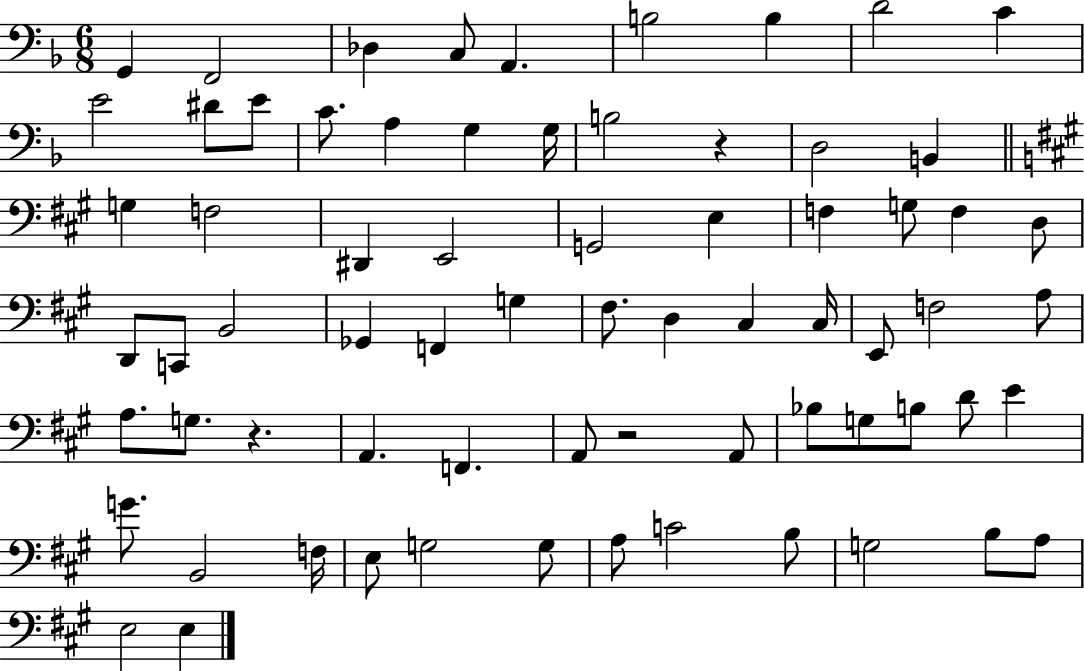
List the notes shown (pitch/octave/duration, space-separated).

G2/q F2/h Db3/q C3/e A2/q. B3/h B3/q D4/h C4/q E4/h D#4/e E4/e C4/e. A3/q G3/q G3/s B3/h R/q D3/h B2/q G3/q F3/h D#2/q E2/h G2/h E3/q F3/q G3/e F3/q D3/e D2/e C2/e B2/h Gb2/q F2/q G3/q F#3/e. D3/q C#3/q C#3/s E2/e F3/h A3/e A3/e. G3/e. R/q. A2/q. F2/q. A2/e R/h A2/e Bb3/e G3/e B3/e D4/e E4/q G4/e. B2/h F3/s E3/e G3/h G3/e A3/e C4/h B3/e G3/h B3/e A3/e E3/h E3/q